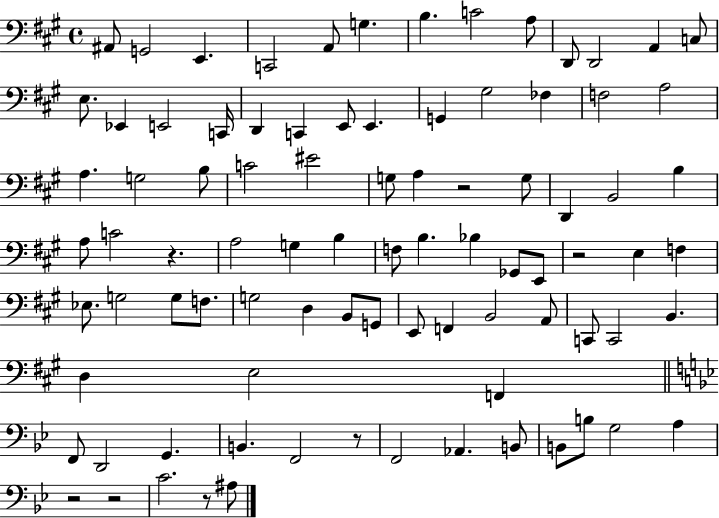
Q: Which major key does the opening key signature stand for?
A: A major